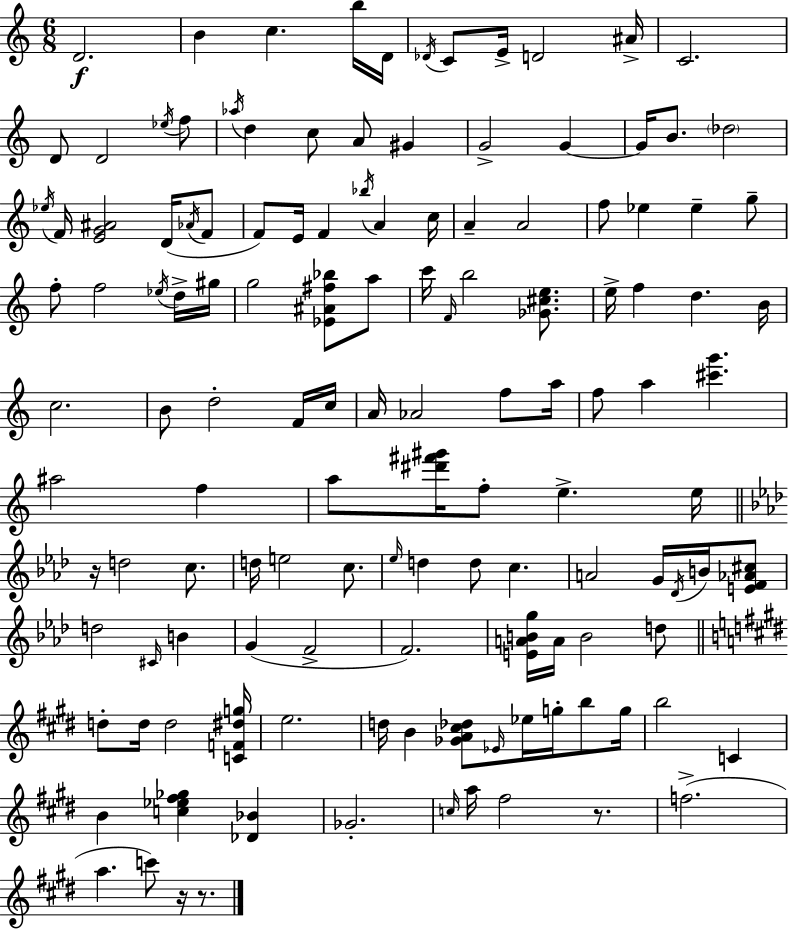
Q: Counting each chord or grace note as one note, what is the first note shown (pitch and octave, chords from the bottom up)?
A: D4